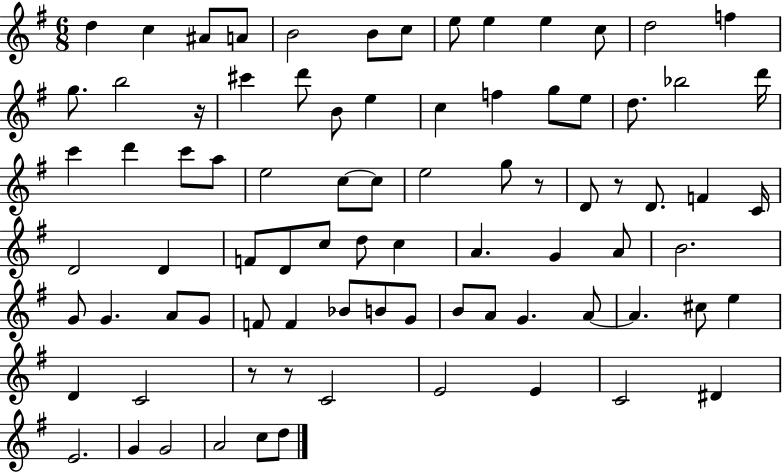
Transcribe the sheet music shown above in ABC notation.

X:1
T:
M:6/8
L:1/8
K:G
d2 c2 ^A =A | B4 B c | e e2 e2 c | d4 =f2 |
g3/2 b4 z/2 | ^c'2 d' B e2 | c2 =f2 g e | d3/2 _b4 d'/2 |
c'2 d'2 c' a | e4 c- c | e4 g z | D z D3/2 =F2 C/2 |
D4 D2 | =F D c d c2 | A3 G2 A | B6 |
G G3 A G | =F =F2 _B =B G | B A G3 A- | A3 ^c e2 |
D2 C4 | z z C4 | E4 E2 | C4 ^D2 |
E6 | G2 G4 | A4 c d |]